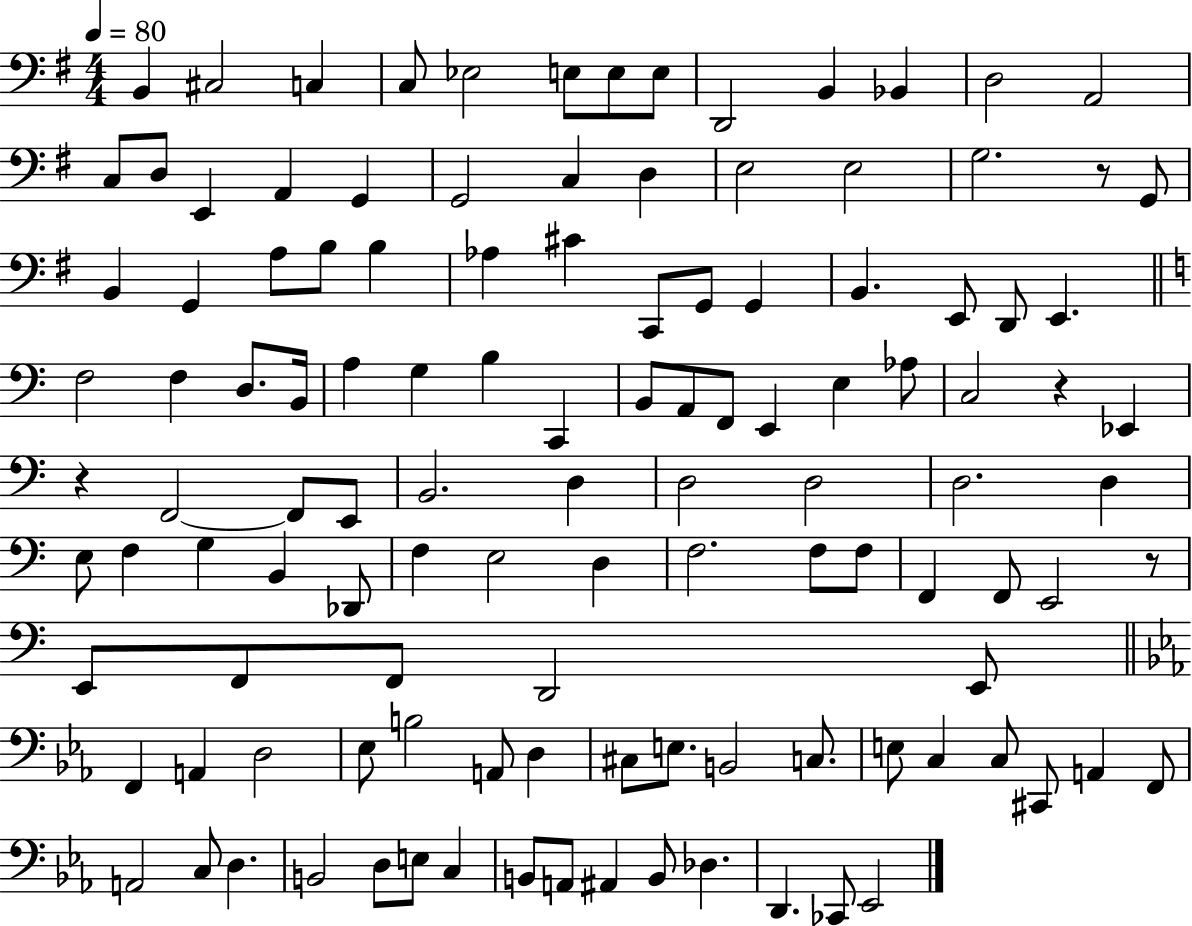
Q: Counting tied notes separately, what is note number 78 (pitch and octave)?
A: E2